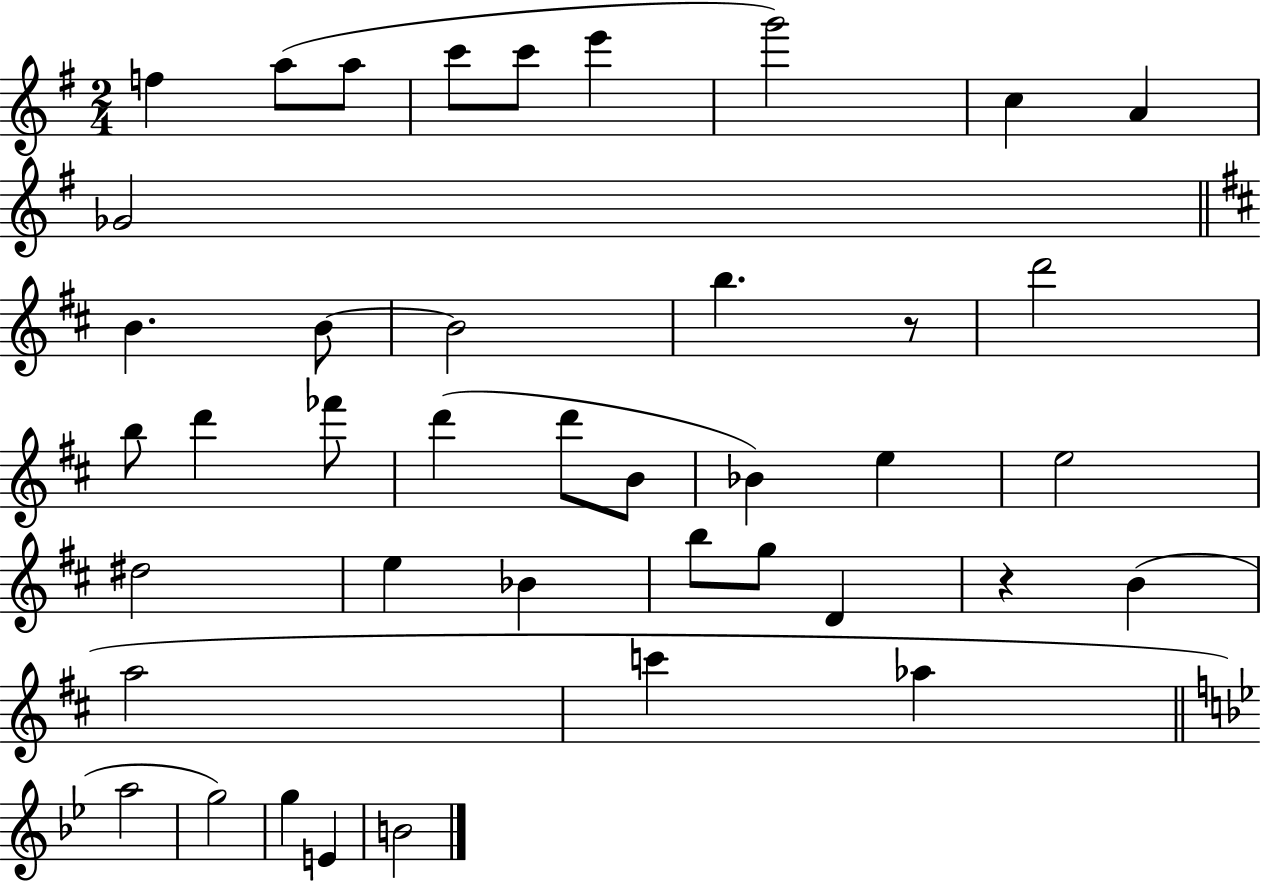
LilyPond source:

{
  \clef treble
  \numericTimeSignature
  \time 2/4
  \key g \major
  f''4 a''8( a''8 | c'''8 c'''8 e'''4 | g'''2) | c''4 a'4 | \break ges'2 | \bar "||" \break \key d \major b'4. b'8~ | b'2 | b''4. r8 | d'''2 | \break b''8 d'''4 fes'''8 | d'''4( d'''8 b'8 | bes'4) e''4 | e''2 | \break dis''2 | e''4 bes'4 | b''8 g''8 d'4 | r4 b'4( | \break a''2 | c'''4 aes''4 | \bar "||" \break \key g \minor a''2 | g''2) | g''4 e'4 | b'2 | \break \bar "|."
}